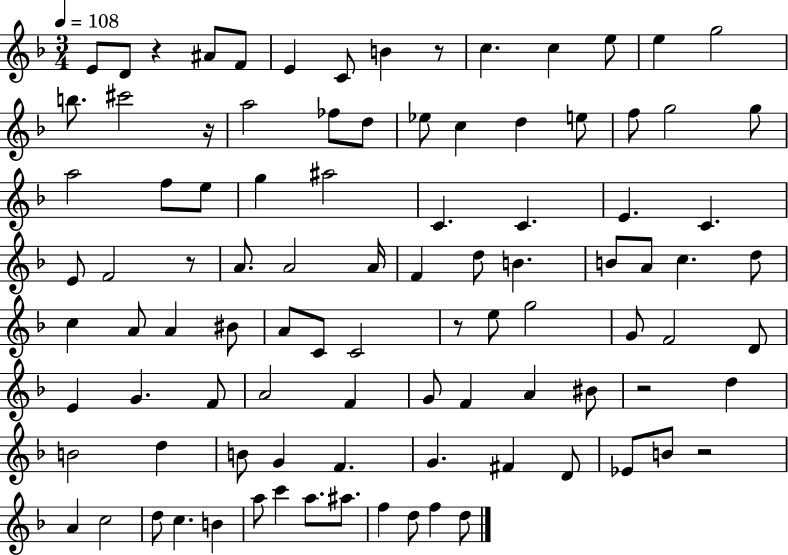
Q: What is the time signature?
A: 3/4